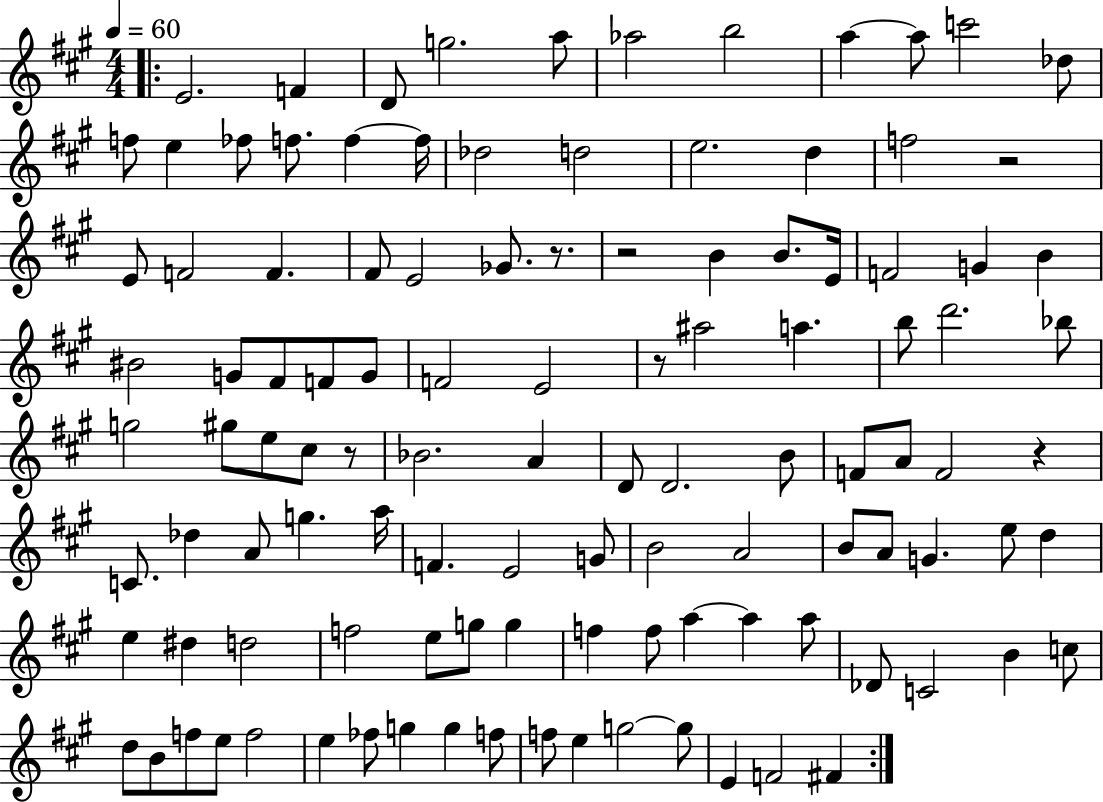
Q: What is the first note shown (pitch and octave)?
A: E4